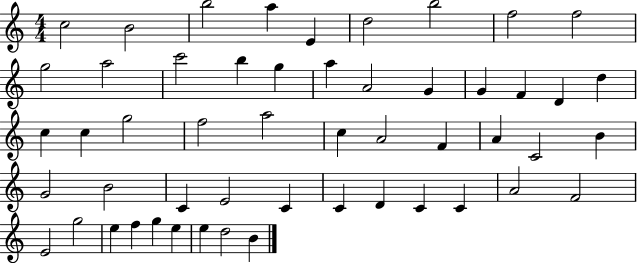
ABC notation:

X:1
T:
M:4/4
L:1/8
K:C
c4 B4 | b4 a2 E2 | d4 b4 | f4 f4 |
g4 a4 | c'4 b2 g2 | a2 A4 G2 | G2 F2 D2 d2 |
c2 c2 g4 | f4 a4 | c2 A4 F2 | A2 C4 B2 |
G4 B4 | C2 E4 C2 | C2 D2 C2 C2 | A4 F4 |
E4 g4 | e2 f2 g2 e2 | e2 d4 B2 |]